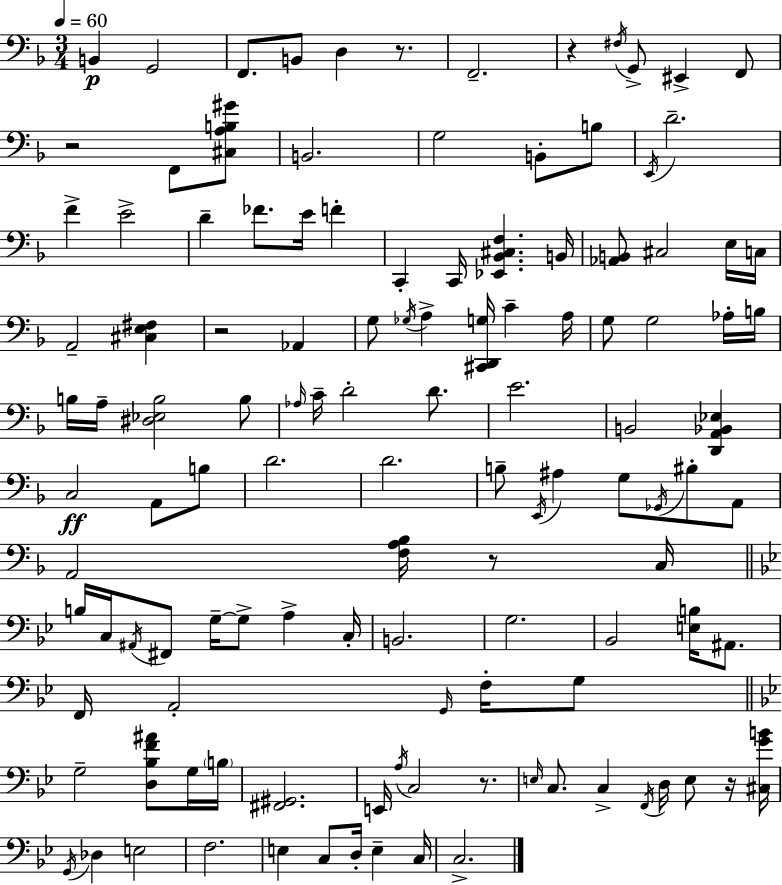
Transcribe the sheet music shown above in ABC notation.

X:1
T:
M:3/4
L:1/8
Q:1/4=60
K:Dm clef=bass
!p!=B,,2 G,,4 | F,,3/2 =B,, D,2 z3/2 | !tenuto!F,,6 | z2 {/^F,/2} !accent!G,, !accent!^E,,2 =F,, |
z4 F,, [^C,A,=B,^G] | =B,,6 | G,4 .=B,, =B, | {/E,,/2} !tenuto!D6 |
!accent!F2 !accent!E4 | !tenuto!D2 _F3/2 E/2 .=F2 | .C,,2 C,,/2 [_E,,B,,^C,F,]3 =B,,/2 | [_A,,=B,,] ^C,4 E,/2 =C,/2 |
!tenuto!A,,4 [^C,E,^F,]2 | z4 _A,,2 | G, {/_G,/2} !accent!A,2 [^C,,D,,=G,]/2 !tenuto!=C2 A,/2 | G, G,4 ._A,/2 =B,/2 |
=B,/2 !tenuto!A,/2 [^D,_E,=B,]4 =B, | {_A,/2} !tenuto!C/2 .D4 D3/2 | E6 | =B,,4 [D,,A,,_B,,_E,]2 |
!ff!C,4 A,, =B, | D6 | D6 | !tenuto!=B, {/E,,/2} ^A,2 G, {/_G,,/2} .^B, =A,, |
A,,4 [F,A,B,]/2 z C,/2 ||
K:Gm clef=bass
=B,/2 C,/2 {/^A,,/2} ^F,, !tenuto!G,/2- !accent!G, !accent!=A,2 .C,/2 | =B,,6 | G,6 | B,,4 [=E,=B,]/2 ^A,,3/2 |
F,,/2 .A,,4 {G,,/2} .F,/2 G, ||
K:Bb clef=bass
!tenuto!G,4 [D,B,F^A] G,/2 =B,/2 | [^F,,^G,,]6 | =E,,/2 {/A,/2} C,4 z3/2 | {=E,/2} C,3/2 !accent!C,2 {/F,,/2} D,/2 =E, z/2 [^C,G=B]/2 |
{/G,,/2} _D,2 =E,4 | F,6 | =E,2 C, .D,/2 !tenuto!=E,2 C,/2 | !accent!C,6 |]